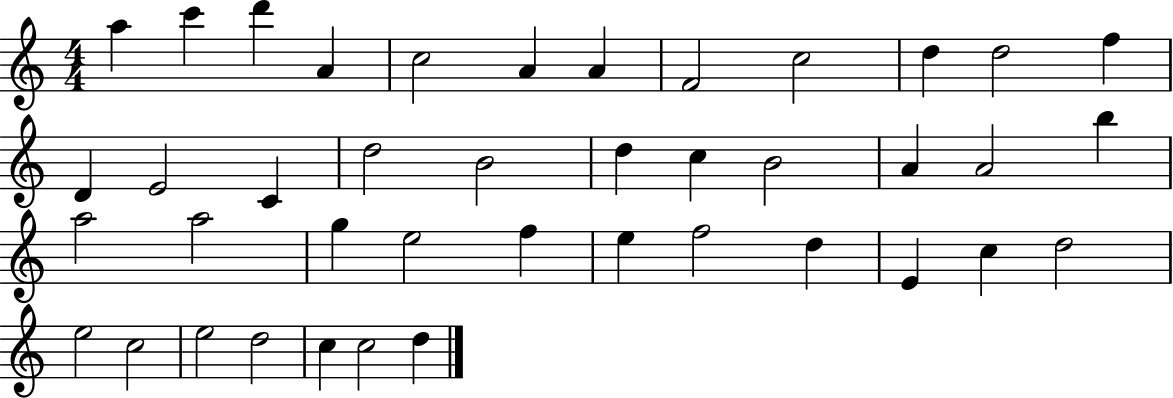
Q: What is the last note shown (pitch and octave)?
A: D5